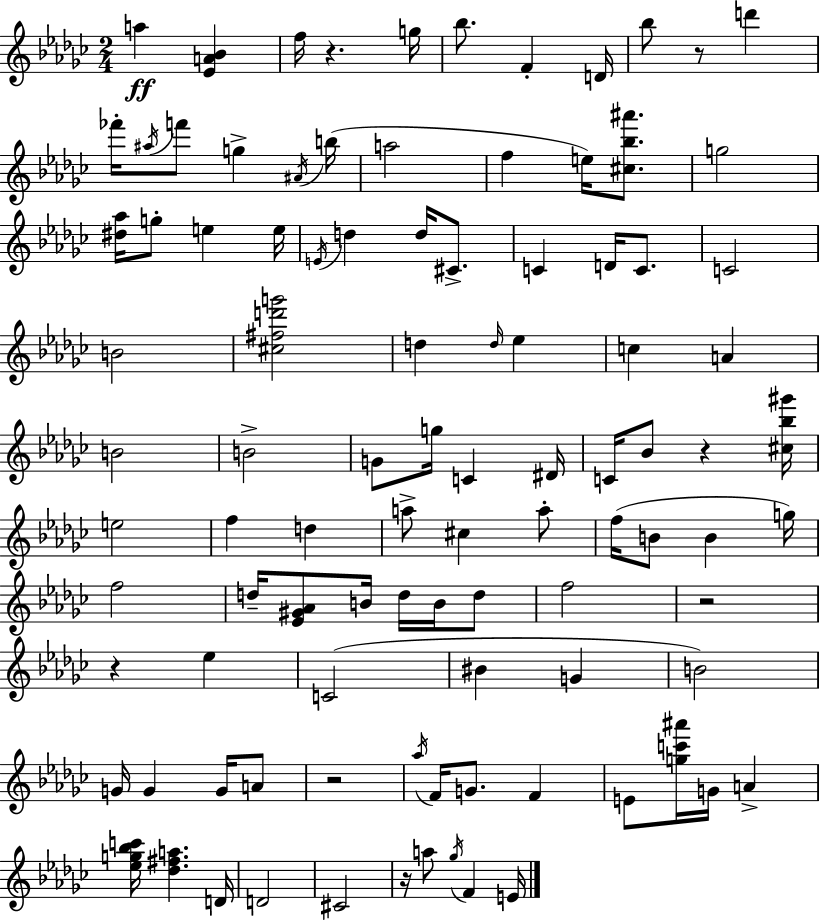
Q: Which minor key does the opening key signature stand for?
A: Eb minor